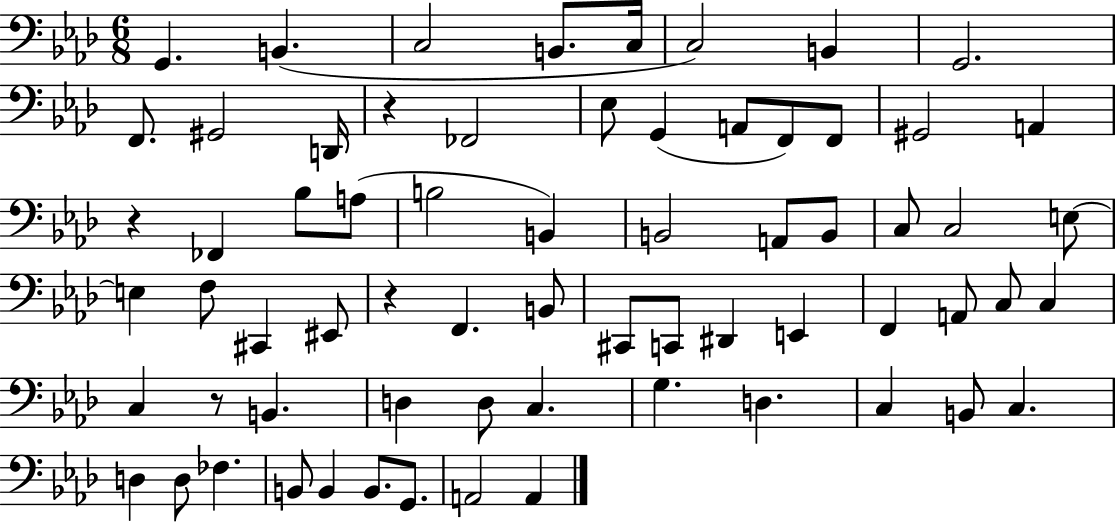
{
  \clef bass
  \numericTimeSignature
  \time 6/8
  \key aes \major
  g,4. b,4.( | c2 b,8. c16 | c2) b,4 | g,2. | \break f,8. gis,2 d,16 | r4 fes,2 | ees8 g,4( a,8 f,8) f,8 | gis,2 a,4 | \break r4 fes,4 bes8 a8( | b2 b,4) | b,2 a,8 b,8 | c8 c2 e8~ | \break e4 f8 cis,4 eis,8 | r4 f,4. b,8 | cis,8 c,8 dis,4 e,4 | f,4 a,8 c8 c4 | \break c4 r8 b,4. | d4 d8 c4. | g4. d4. | c4 b,8 c4. | \break d4 d8 fes4. | b,8 b,4 b,8. g,8. | a,2 a,4 | \bar "|."
}